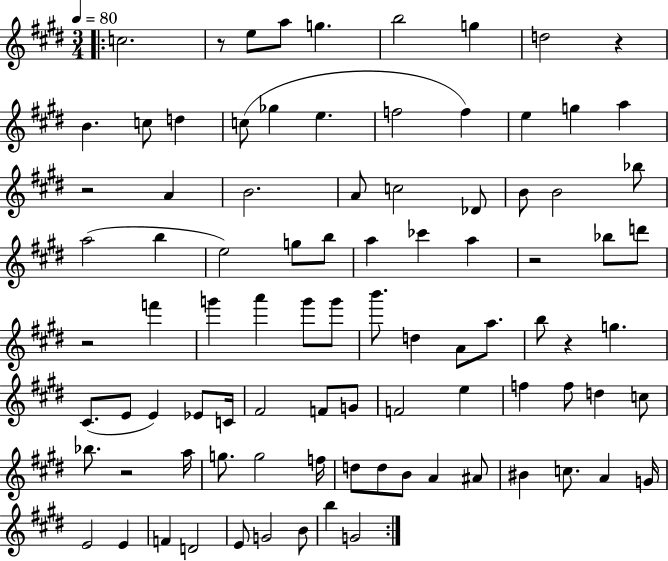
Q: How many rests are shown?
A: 7